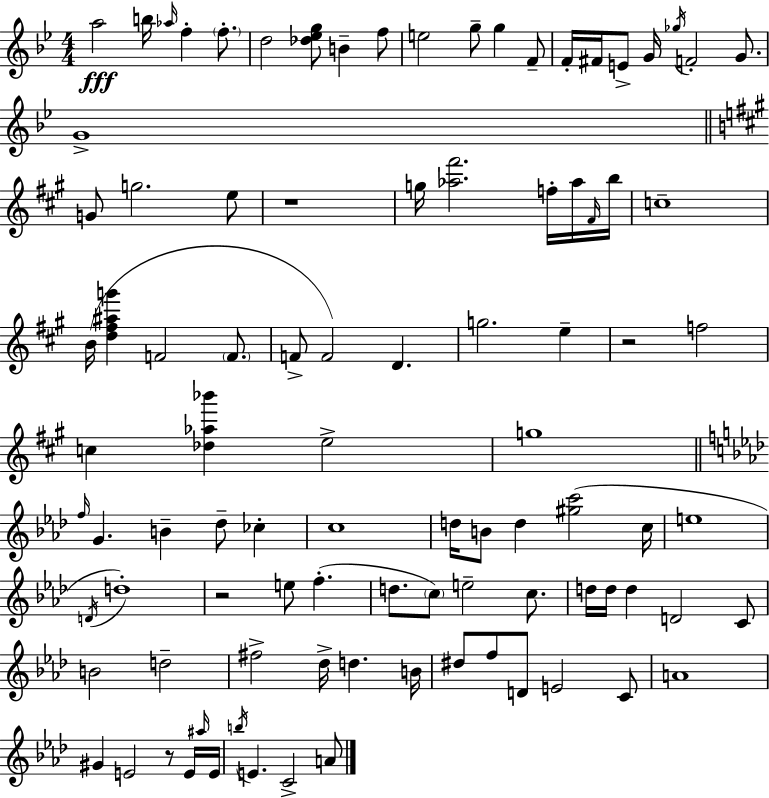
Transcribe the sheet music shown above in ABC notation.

X:1
T:
M:4/4
L:1/8
K:Gm
!fff!a4 =b/2 {_a/2} .f2 .f3/2 | d4 [_deg] !tenuto!=B2 f | =e4 !tenuto!g g2 !tenuto!F | .F/2 ^F/2 !accent!=E G/2 {/_g/2} .=F4 =G3/2 |
!accent!G8 ||
K:A
=G =g6 e | z8 | =g/2 [_af']6 .=f/2 _a/2 {^F/2} b/2 | !tenuto!=c8 |
(B/2 [df^a=g']2 =F4 =F3/2 | !accent!=F =F4) D3 | =g6 !tenuto!e2 | z4 =f4 |
=c2 [_d_a_b']2 !accent!e4 | =g8 ||
K:Ab
{f/2} G3 !tenuto!=B2 !tenuto!d ._c2 | c8 | =d/2 =B =d2 ([^gc']4 c/2 | =e8 |
{/=D/2} .=d8) | z4 =e (.f3 | =d3/2 c) !tenuto!=e4 c3/2 | =d/2 =d/2 =d2 =D4 C |
=B4 !tenuto!=d4 | !accent!^f4 !accent!d/2 =d3 =B/2 | ^d f =D =E4 C | =A8 |
^G2 =E4 z =E/2 {^a/2} =E/2 | {/=b/2} =E3 !accent!C4 =A |]